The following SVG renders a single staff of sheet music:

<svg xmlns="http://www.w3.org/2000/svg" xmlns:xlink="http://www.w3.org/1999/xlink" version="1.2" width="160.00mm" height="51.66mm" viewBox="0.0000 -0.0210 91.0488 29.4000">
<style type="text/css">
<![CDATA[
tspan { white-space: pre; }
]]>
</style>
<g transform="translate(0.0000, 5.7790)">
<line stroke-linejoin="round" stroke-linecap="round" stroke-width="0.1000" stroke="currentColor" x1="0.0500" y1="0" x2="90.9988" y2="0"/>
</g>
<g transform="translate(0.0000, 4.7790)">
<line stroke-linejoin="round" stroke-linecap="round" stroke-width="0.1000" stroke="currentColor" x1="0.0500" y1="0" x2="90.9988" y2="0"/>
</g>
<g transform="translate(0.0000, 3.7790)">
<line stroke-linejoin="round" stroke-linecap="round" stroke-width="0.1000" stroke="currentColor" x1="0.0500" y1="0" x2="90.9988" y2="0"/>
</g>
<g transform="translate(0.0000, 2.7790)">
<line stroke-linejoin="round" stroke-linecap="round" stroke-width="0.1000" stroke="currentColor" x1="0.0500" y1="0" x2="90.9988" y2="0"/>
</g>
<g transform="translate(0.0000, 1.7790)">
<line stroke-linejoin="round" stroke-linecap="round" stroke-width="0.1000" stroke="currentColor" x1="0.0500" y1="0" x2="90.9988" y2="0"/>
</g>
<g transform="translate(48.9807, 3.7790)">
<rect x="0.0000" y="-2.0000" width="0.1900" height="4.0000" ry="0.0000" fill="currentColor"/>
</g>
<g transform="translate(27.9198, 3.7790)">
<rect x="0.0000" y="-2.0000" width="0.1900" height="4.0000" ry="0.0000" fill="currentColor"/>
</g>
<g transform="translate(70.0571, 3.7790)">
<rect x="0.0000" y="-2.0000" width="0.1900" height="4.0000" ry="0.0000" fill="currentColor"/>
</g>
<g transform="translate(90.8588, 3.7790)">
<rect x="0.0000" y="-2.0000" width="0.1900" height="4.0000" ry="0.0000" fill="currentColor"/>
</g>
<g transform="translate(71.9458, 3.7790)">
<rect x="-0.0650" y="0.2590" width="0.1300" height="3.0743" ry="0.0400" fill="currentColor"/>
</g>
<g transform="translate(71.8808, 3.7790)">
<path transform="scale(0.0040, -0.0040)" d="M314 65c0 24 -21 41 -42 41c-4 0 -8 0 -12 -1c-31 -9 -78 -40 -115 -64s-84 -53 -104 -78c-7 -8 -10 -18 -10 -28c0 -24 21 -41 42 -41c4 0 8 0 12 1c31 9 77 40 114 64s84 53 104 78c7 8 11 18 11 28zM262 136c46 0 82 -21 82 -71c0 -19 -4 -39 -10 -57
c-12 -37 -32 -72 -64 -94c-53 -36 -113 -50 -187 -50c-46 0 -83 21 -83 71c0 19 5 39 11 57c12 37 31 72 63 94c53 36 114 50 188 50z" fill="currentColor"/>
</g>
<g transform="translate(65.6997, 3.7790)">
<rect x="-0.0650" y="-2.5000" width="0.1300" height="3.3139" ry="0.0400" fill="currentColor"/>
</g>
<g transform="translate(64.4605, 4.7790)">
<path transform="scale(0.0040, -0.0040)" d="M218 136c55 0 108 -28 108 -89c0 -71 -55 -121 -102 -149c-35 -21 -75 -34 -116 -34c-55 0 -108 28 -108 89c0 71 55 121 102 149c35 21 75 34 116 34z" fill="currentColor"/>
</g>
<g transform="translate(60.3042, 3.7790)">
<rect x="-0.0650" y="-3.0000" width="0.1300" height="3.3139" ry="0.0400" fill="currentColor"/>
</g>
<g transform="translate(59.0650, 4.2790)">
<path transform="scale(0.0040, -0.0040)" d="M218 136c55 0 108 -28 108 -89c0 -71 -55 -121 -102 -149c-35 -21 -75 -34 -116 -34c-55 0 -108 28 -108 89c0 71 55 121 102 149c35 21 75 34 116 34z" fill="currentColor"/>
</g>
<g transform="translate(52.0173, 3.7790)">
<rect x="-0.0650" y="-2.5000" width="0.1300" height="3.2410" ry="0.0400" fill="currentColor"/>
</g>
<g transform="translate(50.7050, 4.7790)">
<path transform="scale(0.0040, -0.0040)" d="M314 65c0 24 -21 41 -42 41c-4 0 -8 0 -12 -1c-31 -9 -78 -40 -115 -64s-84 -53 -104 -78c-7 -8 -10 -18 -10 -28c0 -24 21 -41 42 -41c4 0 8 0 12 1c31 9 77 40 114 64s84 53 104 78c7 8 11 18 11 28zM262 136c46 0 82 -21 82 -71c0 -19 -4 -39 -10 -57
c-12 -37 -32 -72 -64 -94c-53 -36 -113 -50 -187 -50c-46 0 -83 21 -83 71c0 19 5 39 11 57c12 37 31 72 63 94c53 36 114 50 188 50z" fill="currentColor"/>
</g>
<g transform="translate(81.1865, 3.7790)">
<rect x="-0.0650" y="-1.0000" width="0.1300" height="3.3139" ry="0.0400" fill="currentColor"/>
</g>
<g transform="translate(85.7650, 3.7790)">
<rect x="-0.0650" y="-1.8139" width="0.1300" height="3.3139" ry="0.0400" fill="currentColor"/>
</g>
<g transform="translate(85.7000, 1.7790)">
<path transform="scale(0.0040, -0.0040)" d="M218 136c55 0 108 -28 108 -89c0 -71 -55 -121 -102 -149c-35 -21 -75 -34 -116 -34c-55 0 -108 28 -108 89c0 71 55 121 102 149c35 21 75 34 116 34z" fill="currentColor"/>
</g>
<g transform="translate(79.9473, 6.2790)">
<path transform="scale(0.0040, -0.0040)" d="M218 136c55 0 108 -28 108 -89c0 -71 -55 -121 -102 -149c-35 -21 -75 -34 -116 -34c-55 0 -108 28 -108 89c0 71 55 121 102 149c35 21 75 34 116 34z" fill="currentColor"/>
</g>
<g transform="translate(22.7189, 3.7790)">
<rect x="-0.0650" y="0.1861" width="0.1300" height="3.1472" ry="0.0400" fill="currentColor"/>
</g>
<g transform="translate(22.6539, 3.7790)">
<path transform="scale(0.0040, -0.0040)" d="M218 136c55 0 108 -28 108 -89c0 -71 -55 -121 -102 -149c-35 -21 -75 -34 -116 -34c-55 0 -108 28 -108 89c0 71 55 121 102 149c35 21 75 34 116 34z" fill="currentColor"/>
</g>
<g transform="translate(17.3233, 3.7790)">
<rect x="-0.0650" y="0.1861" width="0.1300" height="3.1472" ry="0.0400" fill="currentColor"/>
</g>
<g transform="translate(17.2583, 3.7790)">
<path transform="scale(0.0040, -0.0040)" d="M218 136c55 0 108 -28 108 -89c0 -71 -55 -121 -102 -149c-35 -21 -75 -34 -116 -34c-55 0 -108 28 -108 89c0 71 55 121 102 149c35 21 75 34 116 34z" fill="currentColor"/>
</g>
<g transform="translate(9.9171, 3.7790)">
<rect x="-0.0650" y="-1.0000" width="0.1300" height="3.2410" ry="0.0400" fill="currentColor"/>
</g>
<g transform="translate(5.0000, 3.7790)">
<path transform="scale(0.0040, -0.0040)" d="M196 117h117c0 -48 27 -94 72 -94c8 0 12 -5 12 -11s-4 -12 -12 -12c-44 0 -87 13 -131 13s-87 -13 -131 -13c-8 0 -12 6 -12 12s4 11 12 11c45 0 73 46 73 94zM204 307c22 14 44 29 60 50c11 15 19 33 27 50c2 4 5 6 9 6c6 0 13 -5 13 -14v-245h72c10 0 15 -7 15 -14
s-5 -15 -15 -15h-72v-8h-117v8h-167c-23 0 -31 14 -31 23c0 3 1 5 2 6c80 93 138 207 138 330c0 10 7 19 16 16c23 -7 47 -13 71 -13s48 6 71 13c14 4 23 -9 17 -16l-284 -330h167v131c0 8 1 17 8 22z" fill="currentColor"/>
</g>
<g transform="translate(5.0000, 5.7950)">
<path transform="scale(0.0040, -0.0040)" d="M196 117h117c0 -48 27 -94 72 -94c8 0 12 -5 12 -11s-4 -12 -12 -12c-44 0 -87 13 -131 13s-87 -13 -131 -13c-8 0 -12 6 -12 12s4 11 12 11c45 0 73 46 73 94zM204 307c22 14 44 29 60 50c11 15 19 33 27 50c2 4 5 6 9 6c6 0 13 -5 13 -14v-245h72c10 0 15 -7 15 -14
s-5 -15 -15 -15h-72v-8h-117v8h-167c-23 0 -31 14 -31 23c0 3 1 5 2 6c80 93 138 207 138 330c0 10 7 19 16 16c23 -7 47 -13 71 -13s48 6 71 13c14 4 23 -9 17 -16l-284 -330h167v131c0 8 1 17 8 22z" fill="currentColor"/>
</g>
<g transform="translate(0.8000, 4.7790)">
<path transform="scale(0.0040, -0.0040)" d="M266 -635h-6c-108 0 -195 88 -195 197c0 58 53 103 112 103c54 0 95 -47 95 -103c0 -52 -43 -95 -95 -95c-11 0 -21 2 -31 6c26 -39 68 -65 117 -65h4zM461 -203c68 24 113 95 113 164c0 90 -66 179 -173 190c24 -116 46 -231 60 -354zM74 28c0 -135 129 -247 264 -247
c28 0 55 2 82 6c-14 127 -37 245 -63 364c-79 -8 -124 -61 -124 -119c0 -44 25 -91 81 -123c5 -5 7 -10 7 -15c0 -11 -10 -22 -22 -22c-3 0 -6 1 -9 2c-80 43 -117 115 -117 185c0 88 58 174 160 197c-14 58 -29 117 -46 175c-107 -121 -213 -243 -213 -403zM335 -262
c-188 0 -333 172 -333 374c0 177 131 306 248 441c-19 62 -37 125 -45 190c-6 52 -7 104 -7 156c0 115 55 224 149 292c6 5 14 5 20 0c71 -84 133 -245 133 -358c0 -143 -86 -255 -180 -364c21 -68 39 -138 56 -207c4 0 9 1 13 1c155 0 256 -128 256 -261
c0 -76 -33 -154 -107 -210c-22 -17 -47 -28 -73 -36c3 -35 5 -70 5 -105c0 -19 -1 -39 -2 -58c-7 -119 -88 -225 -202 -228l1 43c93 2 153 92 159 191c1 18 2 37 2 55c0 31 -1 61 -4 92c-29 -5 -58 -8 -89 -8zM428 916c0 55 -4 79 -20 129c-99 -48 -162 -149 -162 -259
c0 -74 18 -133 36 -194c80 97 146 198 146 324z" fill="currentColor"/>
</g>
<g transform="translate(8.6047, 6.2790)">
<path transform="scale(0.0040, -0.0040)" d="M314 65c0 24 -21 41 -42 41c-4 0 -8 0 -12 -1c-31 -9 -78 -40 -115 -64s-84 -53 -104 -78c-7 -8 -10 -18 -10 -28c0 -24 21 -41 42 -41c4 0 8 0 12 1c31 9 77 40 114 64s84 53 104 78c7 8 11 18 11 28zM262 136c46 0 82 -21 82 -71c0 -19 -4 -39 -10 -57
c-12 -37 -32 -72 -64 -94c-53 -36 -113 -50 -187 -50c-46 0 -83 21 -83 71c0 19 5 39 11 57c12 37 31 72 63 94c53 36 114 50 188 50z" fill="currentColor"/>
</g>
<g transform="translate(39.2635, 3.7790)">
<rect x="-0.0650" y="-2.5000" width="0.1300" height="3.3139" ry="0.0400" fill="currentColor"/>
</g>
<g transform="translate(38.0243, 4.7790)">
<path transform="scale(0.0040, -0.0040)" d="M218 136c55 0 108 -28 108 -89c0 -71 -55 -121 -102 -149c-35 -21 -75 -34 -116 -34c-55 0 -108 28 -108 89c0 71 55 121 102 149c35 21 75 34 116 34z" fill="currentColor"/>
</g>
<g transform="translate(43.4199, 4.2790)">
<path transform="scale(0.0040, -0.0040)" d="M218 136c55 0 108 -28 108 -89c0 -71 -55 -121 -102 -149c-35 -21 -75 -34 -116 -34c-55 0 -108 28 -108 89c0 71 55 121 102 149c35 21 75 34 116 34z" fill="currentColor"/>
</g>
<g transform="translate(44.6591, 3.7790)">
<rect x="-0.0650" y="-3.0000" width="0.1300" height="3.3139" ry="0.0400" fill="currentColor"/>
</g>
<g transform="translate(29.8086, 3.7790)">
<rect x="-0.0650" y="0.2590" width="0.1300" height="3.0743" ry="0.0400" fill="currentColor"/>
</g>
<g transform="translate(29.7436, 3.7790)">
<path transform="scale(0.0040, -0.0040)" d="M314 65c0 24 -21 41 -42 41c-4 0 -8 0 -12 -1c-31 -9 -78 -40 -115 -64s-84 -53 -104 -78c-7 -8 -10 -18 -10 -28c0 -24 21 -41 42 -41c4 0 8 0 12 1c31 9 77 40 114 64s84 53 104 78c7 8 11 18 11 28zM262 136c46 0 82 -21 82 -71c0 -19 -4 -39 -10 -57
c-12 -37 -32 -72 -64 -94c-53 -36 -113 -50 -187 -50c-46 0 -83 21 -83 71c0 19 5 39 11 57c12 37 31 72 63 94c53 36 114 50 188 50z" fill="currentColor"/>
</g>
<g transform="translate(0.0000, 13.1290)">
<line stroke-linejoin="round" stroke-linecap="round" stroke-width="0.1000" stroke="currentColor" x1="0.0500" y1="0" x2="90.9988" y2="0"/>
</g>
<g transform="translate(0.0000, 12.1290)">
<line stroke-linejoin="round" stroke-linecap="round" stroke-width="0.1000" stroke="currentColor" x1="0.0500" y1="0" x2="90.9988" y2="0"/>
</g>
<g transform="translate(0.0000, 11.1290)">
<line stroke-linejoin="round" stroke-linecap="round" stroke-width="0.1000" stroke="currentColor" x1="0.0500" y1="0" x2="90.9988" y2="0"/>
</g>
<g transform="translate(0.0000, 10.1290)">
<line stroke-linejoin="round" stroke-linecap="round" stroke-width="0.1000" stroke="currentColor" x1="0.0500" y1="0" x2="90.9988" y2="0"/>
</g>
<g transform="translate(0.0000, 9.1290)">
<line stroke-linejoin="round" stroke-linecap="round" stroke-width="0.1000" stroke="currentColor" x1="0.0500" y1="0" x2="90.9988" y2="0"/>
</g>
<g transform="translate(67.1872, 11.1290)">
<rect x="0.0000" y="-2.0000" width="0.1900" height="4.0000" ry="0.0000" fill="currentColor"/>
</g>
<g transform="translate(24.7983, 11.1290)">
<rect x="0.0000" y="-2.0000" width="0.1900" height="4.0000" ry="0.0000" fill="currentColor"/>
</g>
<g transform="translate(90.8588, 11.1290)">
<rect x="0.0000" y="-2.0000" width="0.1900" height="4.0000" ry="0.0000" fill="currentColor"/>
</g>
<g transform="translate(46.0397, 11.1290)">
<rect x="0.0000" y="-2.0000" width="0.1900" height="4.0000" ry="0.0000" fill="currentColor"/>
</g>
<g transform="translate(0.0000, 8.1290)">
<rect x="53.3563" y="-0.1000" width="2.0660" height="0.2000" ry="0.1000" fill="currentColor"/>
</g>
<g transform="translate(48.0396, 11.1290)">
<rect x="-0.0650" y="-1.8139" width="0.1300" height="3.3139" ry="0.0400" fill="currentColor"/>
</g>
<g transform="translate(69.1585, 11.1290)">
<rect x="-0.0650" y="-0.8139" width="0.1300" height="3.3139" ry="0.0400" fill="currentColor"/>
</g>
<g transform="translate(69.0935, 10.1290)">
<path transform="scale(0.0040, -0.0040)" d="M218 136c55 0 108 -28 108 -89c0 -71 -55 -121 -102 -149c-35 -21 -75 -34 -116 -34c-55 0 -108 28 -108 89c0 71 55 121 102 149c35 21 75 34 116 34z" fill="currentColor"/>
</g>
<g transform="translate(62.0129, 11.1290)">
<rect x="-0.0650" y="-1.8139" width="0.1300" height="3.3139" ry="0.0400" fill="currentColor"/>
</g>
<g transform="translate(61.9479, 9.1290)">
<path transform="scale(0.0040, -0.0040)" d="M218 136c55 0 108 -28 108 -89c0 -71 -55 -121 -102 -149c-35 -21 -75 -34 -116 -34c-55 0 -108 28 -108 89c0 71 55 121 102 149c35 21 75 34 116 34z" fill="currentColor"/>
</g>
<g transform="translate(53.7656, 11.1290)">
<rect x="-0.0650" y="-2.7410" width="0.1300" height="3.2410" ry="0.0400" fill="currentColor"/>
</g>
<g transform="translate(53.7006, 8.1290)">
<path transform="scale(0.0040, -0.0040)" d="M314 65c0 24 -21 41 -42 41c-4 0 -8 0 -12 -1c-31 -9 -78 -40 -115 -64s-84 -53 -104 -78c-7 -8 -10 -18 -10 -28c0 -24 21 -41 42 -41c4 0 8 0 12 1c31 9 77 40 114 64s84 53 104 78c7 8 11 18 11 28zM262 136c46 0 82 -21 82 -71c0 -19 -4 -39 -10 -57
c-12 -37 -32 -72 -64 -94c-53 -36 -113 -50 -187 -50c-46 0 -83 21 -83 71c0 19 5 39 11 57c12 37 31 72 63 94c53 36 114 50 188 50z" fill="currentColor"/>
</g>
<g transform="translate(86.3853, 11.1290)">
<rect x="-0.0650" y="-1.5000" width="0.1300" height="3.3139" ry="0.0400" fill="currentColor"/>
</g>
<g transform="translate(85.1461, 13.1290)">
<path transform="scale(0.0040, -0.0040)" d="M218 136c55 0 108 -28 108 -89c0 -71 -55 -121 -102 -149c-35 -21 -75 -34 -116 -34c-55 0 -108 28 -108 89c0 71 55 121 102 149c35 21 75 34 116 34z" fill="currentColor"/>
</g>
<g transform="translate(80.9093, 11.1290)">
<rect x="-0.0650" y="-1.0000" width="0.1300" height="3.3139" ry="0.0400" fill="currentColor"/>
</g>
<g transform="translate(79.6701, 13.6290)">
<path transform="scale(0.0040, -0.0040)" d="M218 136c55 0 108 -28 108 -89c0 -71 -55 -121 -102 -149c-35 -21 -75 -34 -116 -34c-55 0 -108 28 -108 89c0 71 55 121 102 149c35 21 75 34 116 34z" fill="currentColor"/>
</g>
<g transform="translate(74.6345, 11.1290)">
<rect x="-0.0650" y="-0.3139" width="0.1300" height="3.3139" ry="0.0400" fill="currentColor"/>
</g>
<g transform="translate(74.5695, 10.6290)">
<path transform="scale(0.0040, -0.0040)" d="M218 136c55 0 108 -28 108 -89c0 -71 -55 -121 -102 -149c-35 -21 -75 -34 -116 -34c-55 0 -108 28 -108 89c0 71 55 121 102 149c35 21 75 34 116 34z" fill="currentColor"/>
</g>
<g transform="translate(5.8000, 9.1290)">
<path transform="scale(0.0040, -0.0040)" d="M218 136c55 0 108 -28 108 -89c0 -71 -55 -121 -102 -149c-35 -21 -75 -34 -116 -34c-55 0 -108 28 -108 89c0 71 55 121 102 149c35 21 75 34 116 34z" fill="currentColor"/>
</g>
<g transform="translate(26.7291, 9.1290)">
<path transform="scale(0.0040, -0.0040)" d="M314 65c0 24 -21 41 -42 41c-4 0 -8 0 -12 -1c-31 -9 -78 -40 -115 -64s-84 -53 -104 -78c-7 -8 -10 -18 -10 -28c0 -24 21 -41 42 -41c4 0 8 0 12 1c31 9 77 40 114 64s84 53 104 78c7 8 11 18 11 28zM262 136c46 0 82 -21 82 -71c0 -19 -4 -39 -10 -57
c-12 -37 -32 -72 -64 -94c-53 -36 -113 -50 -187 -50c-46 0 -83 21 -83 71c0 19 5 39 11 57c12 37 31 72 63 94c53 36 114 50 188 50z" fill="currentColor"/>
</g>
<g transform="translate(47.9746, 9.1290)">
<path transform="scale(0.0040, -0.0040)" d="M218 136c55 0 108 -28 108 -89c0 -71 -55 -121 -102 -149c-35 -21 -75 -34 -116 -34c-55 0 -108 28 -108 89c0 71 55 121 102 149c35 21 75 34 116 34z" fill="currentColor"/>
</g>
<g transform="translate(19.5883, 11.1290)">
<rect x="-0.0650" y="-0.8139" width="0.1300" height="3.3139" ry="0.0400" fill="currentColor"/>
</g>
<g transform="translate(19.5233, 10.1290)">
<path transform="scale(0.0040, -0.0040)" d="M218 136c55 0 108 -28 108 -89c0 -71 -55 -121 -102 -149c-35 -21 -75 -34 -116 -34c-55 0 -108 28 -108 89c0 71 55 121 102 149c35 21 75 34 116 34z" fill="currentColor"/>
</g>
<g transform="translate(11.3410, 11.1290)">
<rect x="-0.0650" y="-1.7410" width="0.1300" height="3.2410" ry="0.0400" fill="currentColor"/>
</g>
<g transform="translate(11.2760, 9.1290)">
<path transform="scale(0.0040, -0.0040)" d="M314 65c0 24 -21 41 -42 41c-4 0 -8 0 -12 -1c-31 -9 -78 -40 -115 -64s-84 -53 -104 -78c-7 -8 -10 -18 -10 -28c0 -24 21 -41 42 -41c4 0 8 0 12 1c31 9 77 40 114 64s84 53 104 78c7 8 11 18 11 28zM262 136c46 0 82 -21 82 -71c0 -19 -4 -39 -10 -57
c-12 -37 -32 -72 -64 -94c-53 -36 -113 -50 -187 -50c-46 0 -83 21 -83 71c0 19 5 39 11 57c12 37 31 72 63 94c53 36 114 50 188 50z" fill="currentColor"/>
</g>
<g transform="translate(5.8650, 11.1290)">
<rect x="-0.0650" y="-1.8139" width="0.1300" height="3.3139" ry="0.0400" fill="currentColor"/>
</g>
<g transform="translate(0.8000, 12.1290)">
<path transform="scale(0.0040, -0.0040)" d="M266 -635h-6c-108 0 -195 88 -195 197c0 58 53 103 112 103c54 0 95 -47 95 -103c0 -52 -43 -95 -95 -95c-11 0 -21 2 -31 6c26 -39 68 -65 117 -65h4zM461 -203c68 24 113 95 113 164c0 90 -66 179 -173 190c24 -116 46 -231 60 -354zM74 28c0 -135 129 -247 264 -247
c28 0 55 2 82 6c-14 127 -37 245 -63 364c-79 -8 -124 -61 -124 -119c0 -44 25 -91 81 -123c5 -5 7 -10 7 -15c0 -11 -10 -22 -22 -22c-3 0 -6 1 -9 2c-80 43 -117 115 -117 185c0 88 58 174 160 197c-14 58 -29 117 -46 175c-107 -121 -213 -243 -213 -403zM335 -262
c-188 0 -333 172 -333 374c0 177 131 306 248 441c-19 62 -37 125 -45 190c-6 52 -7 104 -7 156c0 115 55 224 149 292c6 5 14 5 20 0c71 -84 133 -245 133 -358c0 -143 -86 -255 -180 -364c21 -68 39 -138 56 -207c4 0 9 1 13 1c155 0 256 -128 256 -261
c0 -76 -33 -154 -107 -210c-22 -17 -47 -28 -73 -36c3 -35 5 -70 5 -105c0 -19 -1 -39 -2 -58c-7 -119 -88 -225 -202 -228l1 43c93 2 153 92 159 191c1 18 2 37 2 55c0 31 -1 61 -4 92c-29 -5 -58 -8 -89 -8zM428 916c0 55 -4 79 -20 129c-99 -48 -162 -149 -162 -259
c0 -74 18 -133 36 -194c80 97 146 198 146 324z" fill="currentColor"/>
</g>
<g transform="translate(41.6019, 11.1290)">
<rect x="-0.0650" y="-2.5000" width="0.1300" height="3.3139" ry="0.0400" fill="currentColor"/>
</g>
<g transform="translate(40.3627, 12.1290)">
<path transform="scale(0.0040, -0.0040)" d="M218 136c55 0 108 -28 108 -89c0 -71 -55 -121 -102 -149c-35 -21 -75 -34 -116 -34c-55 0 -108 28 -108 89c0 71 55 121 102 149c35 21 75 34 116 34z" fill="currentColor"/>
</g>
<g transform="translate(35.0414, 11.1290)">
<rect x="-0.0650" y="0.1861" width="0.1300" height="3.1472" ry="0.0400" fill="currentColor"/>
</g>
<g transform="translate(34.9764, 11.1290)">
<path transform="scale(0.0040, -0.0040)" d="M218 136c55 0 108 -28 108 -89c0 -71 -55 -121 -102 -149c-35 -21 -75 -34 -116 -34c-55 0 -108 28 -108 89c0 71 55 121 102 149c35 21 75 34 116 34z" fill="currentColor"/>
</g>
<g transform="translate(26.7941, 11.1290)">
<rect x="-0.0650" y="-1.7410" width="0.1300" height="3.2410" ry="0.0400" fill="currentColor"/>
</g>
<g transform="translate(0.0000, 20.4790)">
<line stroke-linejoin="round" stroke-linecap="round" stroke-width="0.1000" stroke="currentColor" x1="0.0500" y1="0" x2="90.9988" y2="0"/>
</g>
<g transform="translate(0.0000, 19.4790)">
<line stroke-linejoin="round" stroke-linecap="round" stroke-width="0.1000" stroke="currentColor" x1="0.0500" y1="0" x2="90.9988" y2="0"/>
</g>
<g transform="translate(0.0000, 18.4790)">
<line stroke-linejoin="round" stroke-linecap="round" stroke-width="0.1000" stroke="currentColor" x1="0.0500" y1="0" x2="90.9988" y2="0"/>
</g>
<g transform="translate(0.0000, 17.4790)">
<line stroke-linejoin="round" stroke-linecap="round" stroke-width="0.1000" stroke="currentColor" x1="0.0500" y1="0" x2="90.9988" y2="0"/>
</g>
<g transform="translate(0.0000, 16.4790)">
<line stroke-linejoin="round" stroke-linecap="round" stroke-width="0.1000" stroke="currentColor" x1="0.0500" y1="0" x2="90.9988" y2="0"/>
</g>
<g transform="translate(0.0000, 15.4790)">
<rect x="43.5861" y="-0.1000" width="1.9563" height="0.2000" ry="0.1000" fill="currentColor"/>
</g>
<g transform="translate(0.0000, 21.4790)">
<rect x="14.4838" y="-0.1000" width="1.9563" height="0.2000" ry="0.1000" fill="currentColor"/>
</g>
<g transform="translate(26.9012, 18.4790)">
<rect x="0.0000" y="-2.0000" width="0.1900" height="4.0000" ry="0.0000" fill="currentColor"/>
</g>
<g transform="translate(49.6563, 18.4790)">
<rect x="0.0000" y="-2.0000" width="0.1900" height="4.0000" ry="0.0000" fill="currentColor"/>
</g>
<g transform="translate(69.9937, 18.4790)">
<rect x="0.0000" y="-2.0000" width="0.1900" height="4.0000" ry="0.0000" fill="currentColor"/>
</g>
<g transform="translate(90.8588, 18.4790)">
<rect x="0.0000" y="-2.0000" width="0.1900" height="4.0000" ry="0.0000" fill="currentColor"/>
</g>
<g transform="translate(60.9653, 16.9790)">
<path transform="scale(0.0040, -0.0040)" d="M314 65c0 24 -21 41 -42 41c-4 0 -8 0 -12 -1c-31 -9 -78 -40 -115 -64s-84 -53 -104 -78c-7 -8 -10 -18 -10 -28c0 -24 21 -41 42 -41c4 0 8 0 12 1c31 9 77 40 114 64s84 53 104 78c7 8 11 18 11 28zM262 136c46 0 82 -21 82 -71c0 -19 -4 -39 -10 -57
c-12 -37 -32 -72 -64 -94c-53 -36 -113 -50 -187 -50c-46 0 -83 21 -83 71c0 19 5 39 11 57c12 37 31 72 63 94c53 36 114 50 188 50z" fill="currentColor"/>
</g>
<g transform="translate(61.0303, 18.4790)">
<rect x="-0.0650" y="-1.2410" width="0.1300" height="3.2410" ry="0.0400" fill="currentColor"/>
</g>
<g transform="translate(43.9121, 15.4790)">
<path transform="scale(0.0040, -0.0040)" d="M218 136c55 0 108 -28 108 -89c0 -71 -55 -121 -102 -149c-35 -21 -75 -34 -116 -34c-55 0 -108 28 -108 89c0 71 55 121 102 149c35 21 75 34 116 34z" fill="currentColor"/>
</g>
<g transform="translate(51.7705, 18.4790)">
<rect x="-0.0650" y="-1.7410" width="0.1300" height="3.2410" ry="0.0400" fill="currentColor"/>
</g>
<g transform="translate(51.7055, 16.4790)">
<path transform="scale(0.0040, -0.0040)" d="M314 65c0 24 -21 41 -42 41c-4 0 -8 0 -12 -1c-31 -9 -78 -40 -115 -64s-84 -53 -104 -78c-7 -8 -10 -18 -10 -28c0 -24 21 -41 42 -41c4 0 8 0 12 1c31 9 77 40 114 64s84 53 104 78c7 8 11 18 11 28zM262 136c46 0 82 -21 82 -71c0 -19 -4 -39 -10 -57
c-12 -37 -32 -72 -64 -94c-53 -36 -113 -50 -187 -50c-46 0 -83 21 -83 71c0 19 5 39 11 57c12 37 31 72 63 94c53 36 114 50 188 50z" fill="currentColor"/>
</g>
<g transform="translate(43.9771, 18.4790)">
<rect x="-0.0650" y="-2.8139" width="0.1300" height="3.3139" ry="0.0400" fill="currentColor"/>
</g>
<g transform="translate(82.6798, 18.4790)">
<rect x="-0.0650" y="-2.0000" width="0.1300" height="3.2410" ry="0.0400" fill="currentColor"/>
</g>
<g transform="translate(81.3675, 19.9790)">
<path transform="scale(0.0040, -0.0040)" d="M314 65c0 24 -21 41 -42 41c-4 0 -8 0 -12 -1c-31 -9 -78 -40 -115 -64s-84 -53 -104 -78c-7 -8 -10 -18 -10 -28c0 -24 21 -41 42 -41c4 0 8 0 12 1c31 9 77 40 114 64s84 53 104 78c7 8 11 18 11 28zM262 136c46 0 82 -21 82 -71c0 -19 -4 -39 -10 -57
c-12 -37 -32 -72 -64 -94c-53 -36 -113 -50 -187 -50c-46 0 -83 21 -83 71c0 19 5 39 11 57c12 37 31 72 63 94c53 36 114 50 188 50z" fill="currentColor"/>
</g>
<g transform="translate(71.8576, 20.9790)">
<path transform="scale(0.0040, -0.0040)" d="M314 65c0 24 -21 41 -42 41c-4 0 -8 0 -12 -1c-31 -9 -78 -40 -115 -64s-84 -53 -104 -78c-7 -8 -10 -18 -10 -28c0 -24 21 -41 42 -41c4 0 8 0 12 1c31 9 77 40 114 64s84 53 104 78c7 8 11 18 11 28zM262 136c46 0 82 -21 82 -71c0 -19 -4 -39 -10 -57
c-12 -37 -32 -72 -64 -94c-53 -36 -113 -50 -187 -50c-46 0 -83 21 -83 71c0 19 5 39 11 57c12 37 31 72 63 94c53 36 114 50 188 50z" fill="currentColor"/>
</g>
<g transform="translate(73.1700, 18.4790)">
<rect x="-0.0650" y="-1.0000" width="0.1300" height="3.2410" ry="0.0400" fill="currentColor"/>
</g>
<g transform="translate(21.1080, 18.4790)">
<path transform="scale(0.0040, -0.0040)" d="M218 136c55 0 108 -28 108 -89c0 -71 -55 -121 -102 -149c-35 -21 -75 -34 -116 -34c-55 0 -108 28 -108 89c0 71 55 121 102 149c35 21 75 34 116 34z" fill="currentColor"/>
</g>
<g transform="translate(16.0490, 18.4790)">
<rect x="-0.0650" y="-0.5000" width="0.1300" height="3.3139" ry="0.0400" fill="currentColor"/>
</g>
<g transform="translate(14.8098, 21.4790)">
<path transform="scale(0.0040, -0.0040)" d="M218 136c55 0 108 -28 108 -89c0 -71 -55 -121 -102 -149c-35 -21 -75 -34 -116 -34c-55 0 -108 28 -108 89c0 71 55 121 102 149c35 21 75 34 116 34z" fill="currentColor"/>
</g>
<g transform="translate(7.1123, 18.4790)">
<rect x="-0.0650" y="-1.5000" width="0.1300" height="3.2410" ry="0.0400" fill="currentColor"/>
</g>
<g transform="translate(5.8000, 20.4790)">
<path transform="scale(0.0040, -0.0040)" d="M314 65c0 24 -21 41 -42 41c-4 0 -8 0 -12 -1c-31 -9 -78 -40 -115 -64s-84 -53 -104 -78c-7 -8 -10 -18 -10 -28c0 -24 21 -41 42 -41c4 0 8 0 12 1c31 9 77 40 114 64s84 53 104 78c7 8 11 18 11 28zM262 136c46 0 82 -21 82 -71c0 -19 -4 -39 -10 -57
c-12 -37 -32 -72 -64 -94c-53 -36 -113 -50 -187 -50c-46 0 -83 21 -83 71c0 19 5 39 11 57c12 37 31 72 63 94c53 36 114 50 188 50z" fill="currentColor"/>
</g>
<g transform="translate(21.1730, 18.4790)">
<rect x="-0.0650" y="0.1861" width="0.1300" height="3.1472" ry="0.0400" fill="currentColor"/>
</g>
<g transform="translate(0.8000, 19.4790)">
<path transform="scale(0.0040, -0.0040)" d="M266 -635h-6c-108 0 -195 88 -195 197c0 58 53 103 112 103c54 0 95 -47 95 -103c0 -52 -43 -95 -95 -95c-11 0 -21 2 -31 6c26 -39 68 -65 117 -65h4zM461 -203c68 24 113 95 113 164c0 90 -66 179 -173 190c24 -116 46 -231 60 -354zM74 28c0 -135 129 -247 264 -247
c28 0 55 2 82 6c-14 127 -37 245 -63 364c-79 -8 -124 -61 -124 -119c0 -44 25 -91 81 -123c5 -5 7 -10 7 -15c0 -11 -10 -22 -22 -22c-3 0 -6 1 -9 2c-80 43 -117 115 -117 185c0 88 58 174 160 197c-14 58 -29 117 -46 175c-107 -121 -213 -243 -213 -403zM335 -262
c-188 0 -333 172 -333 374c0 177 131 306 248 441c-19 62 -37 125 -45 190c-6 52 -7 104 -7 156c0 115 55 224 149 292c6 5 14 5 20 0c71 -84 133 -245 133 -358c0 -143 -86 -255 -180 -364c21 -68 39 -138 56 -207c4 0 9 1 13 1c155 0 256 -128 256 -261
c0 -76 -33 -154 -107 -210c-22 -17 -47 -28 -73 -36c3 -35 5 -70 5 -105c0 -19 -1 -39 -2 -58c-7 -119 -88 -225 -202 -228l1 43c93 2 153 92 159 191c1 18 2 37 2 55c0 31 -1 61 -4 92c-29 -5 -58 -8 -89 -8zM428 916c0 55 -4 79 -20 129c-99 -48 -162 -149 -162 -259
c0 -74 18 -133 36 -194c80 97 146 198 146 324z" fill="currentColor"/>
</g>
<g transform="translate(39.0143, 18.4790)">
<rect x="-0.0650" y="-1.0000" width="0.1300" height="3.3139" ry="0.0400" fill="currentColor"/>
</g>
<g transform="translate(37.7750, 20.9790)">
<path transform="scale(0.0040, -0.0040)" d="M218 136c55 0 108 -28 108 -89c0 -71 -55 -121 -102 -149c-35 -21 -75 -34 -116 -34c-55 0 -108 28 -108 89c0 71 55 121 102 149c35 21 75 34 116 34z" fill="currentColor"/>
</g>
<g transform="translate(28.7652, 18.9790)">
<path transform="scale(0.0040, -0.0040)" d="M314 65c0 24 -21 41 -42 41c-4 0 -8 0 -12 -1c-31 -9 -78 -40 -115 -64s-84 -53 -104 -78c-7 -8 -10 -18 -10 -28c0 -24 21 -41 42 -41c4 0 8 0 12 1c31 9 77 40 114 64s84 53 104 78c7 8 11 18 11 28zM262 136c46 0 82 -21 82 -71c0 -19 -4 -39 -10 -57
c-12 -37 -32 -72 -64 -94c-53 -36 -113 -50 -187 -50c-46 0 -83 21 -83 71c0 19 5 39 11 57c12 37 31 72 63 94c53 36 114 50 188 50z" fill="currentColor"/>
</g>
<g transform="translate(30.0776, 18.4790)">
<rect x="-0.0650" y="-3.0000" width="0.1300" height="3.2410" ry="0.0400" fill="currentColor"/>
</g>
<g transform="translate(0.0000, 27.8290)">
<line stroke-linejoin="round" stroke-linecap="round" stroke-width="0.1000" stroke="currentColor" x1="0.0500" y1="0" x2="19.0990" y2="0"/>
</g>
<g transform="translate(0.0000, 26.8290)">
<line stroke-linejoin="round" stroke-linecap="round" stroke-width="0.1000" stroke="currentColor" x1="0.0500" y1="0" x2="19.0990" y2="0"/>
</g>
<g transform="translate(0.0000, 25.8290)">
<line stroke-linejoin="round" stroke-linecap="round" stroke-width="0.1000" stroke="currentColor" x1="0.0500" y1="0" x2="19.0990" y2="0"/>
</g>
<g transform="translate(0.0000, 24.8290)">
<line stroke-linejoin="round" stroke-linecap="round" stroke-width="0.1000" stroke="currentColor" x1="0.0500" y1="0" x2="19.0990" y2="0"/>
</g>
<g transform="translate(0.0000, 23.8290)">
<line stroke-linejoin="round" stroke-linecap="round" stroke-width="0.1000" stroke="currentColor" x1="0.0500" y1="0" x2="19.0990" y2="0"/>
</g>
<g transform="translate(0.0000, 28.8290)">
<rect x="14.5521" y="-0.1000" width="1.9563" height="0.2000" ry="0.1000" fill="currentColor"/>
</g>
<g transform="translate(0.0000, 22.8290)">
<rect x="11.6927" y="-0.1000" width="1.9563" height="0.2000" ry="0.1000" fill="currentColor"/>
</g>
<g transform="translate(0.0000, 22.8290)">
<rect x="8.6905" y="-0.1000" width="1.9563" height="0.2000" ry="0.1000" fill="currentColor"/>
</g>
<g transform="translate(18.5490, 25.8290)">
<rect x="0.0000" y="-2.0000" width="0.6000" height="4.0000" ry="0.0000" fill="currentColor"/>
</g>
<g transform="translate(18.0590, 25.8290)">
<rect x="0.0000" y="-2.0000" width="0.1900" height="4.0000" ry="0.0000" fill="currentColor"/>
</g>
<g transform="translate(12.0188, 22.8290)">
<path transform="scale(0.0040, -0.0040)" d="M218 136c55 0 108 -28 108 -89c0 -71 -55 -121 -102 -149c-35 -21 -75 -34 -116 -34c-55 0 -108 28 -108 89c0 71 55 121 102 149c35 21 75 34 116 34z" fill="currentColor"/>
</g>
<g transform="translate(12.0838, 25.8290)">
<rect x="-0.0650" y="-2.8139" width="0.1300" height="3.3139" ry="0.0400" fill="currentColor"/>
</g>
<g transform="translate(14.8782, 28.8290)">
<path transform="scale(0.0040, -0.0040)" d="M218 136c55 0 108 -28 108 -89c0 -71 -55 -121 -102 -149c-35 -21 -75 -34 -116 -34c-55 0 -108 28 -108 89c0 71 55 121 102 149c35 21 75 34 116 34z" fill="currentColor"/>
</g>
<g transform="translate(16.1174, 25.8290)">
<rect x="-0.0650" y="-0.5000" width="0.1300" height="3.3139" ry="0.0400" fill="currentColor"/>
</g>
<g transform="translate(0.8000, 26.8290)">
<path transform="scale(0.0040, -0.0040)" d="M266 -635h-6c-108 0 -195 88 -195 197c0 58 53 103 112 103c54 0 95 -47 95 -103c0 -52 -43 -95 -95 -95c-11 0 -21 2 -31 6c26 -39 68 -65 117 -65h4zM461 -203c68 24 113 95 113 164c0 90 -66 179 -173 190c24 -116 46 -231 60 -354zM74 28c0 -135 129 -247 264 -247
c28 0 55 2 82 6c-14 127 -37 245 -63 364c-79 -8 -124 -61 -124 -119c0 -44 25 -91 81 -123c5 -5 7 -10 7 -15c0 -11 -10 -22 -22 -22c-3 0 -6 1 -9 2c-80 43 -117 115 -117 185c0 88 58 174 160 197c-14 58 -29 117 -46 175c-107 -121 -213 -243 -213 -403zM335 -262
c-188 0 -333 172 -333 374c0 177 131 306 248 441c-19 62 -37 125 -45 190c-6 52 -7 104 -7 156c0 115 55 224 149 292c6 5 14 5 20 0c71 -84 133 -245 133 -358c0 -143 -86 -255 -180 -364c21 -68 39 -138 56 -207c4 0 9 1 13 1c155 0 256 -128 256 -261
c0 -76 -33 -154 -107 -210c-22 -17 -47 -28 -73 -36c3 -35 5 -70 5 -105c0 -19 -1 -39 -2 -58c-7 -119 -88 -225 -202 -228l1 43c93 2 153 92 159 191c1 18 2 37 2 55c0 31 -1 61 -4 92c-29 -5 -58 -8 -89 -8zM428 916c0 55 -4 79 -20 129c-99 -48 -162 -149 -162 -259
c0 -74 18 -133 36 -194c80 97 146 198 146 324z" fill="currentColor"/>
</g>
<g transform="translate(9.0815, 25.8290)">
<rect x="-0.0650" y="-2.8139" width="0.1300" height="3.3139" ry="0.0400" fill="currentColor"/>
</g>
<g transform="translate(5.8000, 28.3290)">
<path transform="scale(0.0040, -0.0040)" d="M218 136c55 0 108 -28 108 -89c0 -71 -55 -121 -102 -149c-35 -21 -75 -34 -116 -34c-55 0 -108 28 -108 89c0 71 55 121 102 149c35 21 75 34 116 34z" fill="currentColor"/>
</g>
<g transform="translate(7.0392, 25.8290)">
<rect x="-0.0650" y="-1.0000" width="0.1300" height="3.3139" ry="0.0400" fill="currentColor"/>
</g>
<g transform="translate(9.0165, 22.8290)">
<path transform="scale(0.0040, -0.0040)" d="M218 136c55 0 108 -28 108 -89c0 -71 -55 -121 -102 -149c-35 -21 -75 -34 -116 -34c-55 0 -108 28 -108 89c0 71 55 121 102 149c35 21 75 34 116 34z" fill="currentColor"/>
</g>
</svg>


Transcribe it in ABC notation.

X:1
T:
M:4/4
L:1/8
K:C
D4 B2 B2 | B4 G2 A2 | G4 A2 G2 | B4 D2 f2 |
f2 f4 d2 | f4 B2 G2 | f2 a4 f2 | d2 c2 D2 E2 |
E4 C2 B2 | A4 D2 a2 | f4 e4 | D4 F4 |
D2 a2 a2 C2 |]